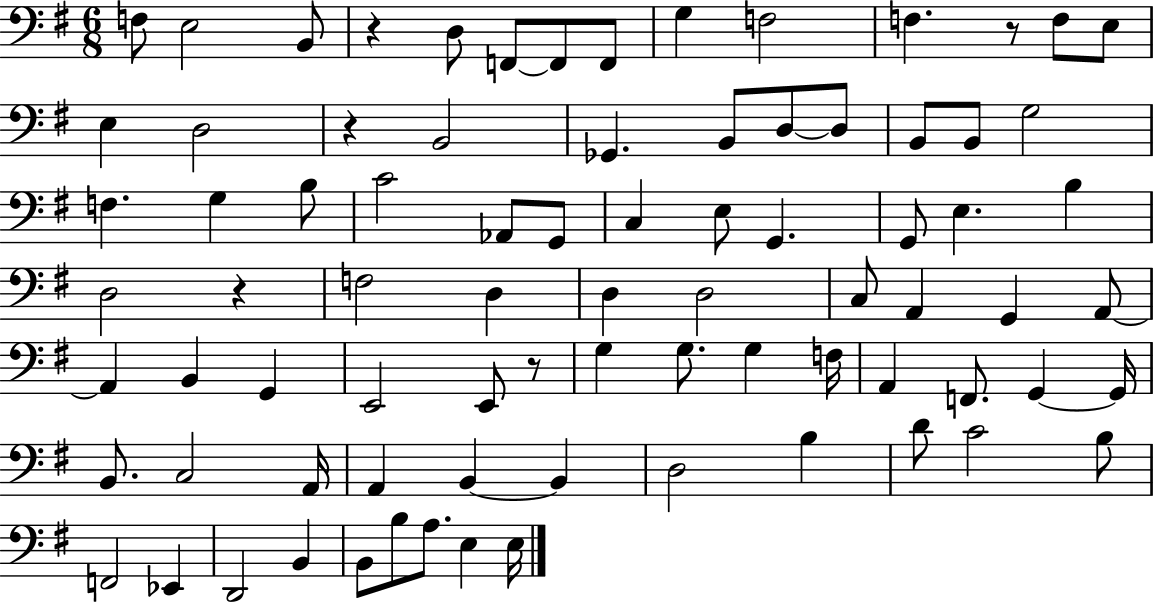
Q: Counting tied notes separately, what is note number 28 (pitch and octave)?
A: G2